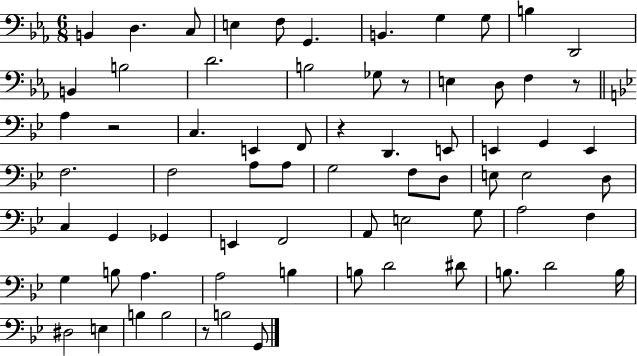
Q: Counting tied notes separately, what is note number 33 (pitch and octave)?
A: G3